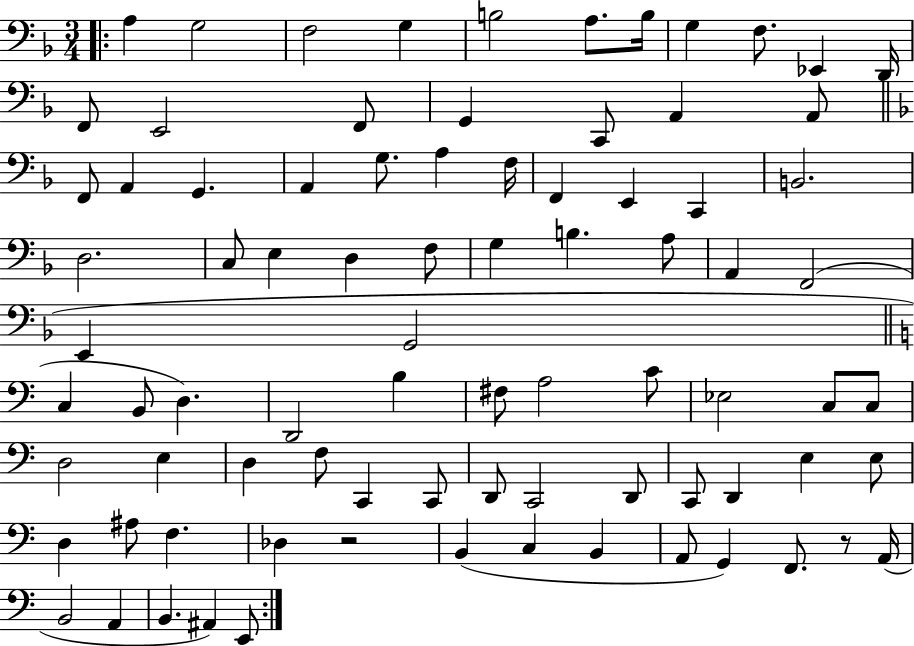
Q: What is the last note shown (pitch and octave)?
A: E2